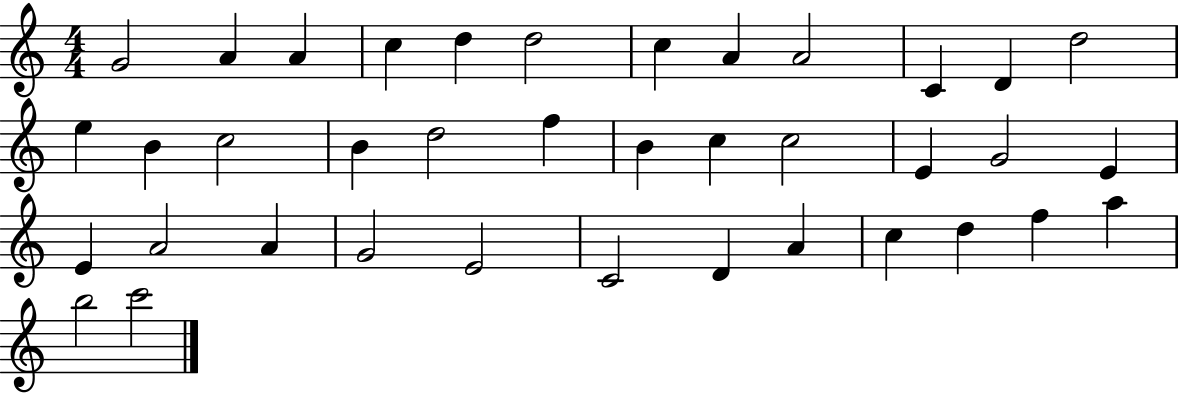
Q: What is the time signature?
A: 4/4